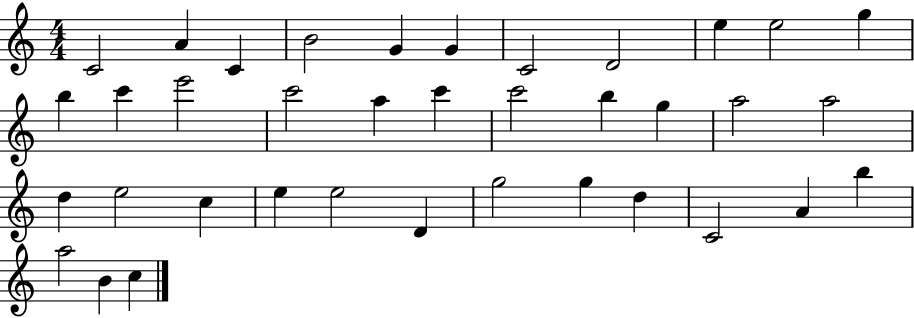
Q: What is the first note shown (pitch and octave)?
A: C4